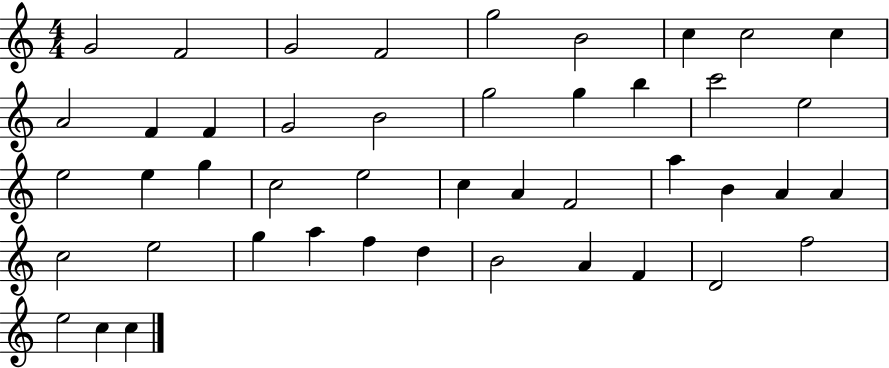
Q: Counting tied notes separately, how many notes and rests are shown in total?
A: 45